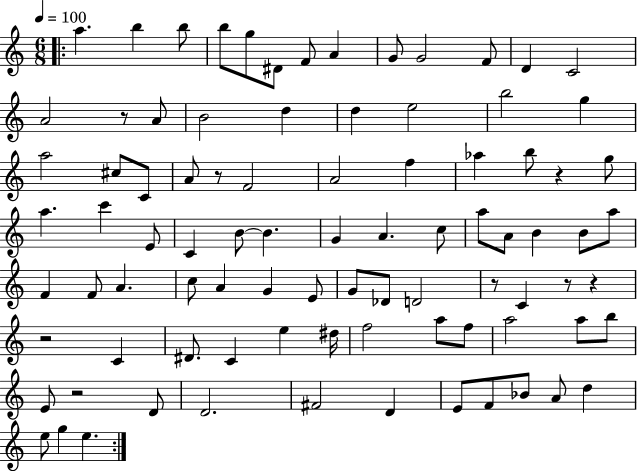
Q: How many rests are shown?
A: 8